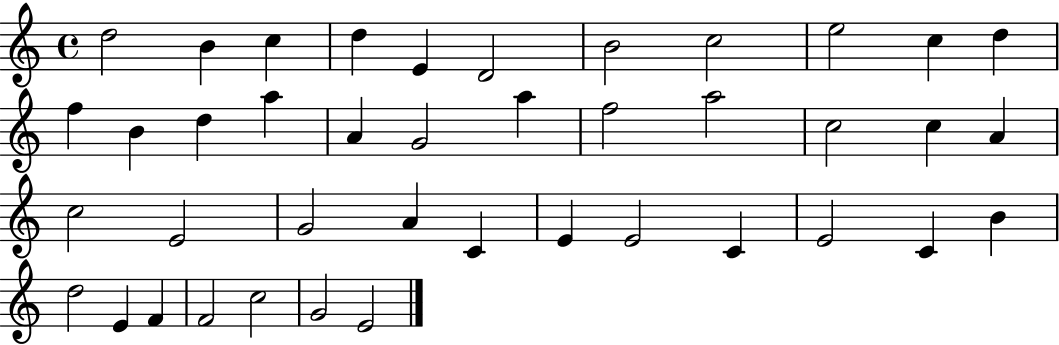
{
  \clef treble
  \time 4/4
  \defaultTimeSignature
  \key c \major
  d''2 b'4 c''4 | d''4 e'4 d'2 | b'2 c''2 | e''2 c''4 d''4 | \break f''4 b'4 d''4 a''4 | a'4 g'2 a''4 | f''2 a''2 | c''2 c''4 a'4 | \break c''2 e'2 | g'2 a'4 c'4 | e'4 e'2 c'4 | e'2 c'4 b'4 | \break d''2 e'4 f'4 | f'2 c''2 | g'2 e'2 | \bar "|."
}